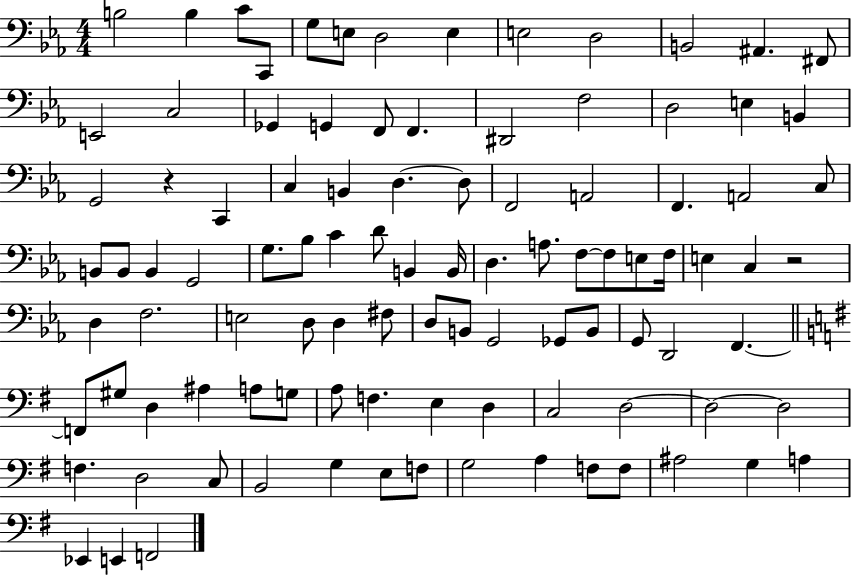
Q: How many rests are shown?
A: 2